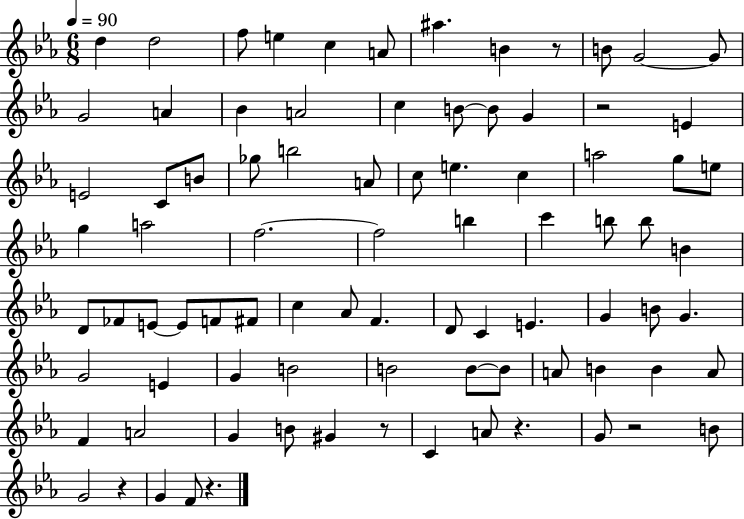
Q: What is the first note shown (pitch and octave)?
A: D5